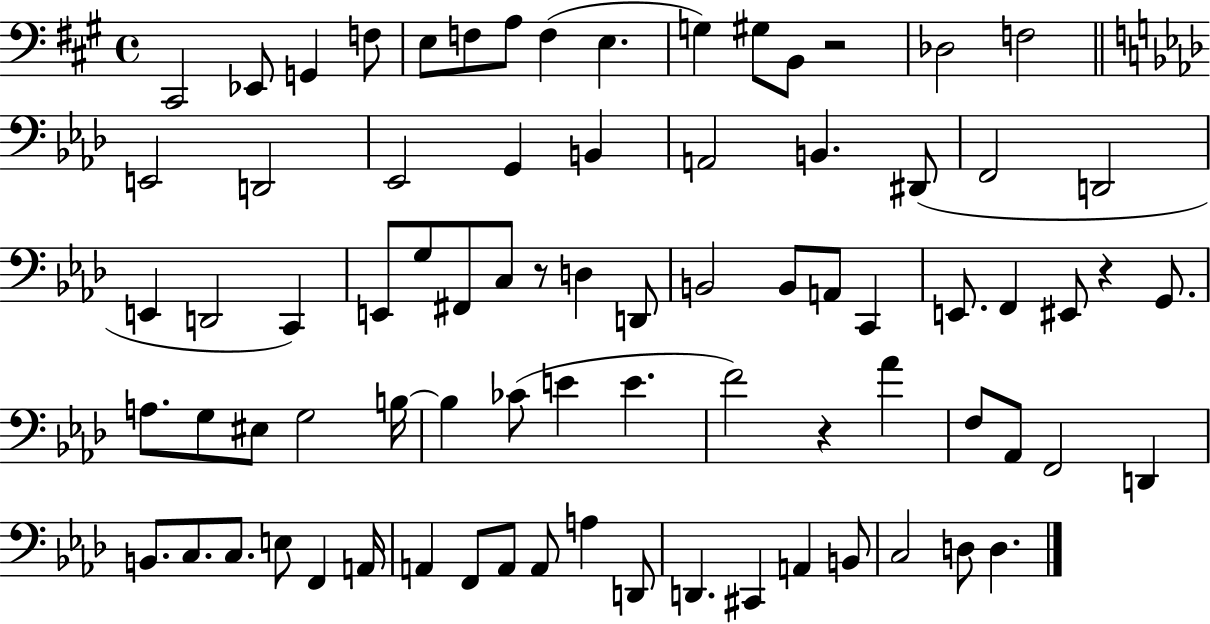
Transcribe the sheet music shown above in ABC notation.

X:1
T:
M:C
L:1/8
K:A clef=bass
C,,4 _E,, =G,,2 =F, | E, =F, A, (=F,2 E,3 | =G,2) ^G, B,, z4 | _D,4 =F,4 ||
K:Ab clef=bass
=E,,4 =D,,4 | E,,4 G,,2 =B,,2 | =A,,4 =B,,3 (^D,, | F,,4 =D,,4 |
=E,,2 =D,,4 C,,2) | =E,, G, ^F,, C, z =D,2 =D,, | =B,,4 =B,, =A,, C,,2 | =E,,3/2 F,,2 ^E,, z2 G,,3/2 |
=A,3/2 G, ^E, G,4 =B,/2- | =B,2 (_C =E2 =E3 | F4) z2 A2 | F, A,, F,,4 =D,,2 |
=B,,3/2 C,3/2 C,3/2 =E, F,,2 =A,,/2 | =A,,2 F,, =A,, =A,, =A,2 =D,, | =D,,3 ^C,,2 =A,,2 =B,, | C,4 =D, =D,3 |]